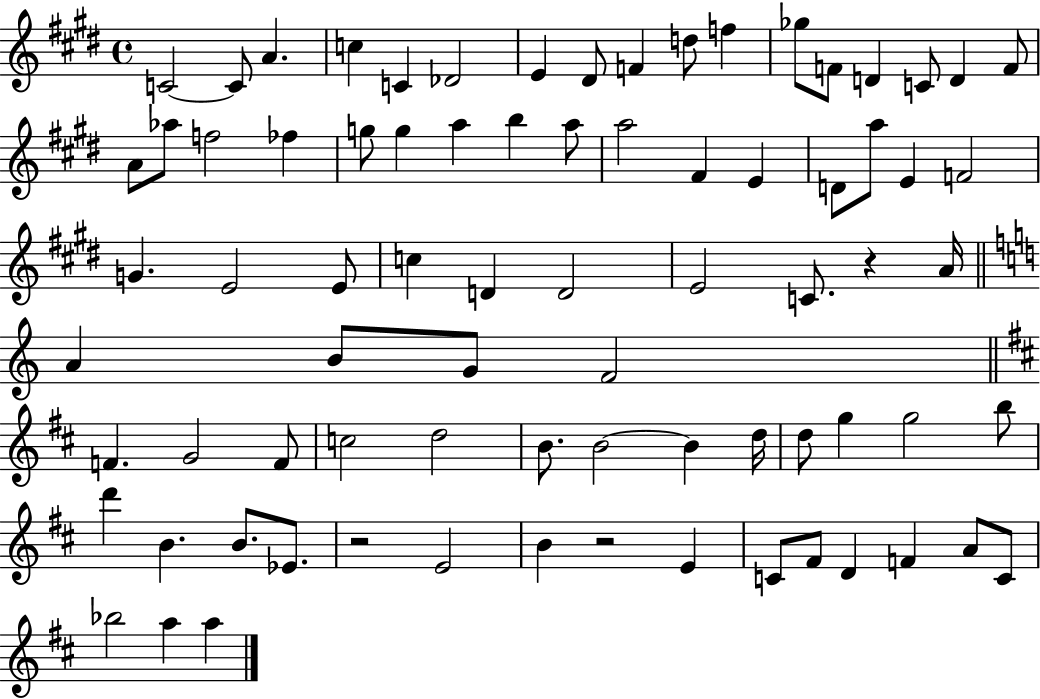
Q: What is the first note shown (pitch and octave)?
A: C4